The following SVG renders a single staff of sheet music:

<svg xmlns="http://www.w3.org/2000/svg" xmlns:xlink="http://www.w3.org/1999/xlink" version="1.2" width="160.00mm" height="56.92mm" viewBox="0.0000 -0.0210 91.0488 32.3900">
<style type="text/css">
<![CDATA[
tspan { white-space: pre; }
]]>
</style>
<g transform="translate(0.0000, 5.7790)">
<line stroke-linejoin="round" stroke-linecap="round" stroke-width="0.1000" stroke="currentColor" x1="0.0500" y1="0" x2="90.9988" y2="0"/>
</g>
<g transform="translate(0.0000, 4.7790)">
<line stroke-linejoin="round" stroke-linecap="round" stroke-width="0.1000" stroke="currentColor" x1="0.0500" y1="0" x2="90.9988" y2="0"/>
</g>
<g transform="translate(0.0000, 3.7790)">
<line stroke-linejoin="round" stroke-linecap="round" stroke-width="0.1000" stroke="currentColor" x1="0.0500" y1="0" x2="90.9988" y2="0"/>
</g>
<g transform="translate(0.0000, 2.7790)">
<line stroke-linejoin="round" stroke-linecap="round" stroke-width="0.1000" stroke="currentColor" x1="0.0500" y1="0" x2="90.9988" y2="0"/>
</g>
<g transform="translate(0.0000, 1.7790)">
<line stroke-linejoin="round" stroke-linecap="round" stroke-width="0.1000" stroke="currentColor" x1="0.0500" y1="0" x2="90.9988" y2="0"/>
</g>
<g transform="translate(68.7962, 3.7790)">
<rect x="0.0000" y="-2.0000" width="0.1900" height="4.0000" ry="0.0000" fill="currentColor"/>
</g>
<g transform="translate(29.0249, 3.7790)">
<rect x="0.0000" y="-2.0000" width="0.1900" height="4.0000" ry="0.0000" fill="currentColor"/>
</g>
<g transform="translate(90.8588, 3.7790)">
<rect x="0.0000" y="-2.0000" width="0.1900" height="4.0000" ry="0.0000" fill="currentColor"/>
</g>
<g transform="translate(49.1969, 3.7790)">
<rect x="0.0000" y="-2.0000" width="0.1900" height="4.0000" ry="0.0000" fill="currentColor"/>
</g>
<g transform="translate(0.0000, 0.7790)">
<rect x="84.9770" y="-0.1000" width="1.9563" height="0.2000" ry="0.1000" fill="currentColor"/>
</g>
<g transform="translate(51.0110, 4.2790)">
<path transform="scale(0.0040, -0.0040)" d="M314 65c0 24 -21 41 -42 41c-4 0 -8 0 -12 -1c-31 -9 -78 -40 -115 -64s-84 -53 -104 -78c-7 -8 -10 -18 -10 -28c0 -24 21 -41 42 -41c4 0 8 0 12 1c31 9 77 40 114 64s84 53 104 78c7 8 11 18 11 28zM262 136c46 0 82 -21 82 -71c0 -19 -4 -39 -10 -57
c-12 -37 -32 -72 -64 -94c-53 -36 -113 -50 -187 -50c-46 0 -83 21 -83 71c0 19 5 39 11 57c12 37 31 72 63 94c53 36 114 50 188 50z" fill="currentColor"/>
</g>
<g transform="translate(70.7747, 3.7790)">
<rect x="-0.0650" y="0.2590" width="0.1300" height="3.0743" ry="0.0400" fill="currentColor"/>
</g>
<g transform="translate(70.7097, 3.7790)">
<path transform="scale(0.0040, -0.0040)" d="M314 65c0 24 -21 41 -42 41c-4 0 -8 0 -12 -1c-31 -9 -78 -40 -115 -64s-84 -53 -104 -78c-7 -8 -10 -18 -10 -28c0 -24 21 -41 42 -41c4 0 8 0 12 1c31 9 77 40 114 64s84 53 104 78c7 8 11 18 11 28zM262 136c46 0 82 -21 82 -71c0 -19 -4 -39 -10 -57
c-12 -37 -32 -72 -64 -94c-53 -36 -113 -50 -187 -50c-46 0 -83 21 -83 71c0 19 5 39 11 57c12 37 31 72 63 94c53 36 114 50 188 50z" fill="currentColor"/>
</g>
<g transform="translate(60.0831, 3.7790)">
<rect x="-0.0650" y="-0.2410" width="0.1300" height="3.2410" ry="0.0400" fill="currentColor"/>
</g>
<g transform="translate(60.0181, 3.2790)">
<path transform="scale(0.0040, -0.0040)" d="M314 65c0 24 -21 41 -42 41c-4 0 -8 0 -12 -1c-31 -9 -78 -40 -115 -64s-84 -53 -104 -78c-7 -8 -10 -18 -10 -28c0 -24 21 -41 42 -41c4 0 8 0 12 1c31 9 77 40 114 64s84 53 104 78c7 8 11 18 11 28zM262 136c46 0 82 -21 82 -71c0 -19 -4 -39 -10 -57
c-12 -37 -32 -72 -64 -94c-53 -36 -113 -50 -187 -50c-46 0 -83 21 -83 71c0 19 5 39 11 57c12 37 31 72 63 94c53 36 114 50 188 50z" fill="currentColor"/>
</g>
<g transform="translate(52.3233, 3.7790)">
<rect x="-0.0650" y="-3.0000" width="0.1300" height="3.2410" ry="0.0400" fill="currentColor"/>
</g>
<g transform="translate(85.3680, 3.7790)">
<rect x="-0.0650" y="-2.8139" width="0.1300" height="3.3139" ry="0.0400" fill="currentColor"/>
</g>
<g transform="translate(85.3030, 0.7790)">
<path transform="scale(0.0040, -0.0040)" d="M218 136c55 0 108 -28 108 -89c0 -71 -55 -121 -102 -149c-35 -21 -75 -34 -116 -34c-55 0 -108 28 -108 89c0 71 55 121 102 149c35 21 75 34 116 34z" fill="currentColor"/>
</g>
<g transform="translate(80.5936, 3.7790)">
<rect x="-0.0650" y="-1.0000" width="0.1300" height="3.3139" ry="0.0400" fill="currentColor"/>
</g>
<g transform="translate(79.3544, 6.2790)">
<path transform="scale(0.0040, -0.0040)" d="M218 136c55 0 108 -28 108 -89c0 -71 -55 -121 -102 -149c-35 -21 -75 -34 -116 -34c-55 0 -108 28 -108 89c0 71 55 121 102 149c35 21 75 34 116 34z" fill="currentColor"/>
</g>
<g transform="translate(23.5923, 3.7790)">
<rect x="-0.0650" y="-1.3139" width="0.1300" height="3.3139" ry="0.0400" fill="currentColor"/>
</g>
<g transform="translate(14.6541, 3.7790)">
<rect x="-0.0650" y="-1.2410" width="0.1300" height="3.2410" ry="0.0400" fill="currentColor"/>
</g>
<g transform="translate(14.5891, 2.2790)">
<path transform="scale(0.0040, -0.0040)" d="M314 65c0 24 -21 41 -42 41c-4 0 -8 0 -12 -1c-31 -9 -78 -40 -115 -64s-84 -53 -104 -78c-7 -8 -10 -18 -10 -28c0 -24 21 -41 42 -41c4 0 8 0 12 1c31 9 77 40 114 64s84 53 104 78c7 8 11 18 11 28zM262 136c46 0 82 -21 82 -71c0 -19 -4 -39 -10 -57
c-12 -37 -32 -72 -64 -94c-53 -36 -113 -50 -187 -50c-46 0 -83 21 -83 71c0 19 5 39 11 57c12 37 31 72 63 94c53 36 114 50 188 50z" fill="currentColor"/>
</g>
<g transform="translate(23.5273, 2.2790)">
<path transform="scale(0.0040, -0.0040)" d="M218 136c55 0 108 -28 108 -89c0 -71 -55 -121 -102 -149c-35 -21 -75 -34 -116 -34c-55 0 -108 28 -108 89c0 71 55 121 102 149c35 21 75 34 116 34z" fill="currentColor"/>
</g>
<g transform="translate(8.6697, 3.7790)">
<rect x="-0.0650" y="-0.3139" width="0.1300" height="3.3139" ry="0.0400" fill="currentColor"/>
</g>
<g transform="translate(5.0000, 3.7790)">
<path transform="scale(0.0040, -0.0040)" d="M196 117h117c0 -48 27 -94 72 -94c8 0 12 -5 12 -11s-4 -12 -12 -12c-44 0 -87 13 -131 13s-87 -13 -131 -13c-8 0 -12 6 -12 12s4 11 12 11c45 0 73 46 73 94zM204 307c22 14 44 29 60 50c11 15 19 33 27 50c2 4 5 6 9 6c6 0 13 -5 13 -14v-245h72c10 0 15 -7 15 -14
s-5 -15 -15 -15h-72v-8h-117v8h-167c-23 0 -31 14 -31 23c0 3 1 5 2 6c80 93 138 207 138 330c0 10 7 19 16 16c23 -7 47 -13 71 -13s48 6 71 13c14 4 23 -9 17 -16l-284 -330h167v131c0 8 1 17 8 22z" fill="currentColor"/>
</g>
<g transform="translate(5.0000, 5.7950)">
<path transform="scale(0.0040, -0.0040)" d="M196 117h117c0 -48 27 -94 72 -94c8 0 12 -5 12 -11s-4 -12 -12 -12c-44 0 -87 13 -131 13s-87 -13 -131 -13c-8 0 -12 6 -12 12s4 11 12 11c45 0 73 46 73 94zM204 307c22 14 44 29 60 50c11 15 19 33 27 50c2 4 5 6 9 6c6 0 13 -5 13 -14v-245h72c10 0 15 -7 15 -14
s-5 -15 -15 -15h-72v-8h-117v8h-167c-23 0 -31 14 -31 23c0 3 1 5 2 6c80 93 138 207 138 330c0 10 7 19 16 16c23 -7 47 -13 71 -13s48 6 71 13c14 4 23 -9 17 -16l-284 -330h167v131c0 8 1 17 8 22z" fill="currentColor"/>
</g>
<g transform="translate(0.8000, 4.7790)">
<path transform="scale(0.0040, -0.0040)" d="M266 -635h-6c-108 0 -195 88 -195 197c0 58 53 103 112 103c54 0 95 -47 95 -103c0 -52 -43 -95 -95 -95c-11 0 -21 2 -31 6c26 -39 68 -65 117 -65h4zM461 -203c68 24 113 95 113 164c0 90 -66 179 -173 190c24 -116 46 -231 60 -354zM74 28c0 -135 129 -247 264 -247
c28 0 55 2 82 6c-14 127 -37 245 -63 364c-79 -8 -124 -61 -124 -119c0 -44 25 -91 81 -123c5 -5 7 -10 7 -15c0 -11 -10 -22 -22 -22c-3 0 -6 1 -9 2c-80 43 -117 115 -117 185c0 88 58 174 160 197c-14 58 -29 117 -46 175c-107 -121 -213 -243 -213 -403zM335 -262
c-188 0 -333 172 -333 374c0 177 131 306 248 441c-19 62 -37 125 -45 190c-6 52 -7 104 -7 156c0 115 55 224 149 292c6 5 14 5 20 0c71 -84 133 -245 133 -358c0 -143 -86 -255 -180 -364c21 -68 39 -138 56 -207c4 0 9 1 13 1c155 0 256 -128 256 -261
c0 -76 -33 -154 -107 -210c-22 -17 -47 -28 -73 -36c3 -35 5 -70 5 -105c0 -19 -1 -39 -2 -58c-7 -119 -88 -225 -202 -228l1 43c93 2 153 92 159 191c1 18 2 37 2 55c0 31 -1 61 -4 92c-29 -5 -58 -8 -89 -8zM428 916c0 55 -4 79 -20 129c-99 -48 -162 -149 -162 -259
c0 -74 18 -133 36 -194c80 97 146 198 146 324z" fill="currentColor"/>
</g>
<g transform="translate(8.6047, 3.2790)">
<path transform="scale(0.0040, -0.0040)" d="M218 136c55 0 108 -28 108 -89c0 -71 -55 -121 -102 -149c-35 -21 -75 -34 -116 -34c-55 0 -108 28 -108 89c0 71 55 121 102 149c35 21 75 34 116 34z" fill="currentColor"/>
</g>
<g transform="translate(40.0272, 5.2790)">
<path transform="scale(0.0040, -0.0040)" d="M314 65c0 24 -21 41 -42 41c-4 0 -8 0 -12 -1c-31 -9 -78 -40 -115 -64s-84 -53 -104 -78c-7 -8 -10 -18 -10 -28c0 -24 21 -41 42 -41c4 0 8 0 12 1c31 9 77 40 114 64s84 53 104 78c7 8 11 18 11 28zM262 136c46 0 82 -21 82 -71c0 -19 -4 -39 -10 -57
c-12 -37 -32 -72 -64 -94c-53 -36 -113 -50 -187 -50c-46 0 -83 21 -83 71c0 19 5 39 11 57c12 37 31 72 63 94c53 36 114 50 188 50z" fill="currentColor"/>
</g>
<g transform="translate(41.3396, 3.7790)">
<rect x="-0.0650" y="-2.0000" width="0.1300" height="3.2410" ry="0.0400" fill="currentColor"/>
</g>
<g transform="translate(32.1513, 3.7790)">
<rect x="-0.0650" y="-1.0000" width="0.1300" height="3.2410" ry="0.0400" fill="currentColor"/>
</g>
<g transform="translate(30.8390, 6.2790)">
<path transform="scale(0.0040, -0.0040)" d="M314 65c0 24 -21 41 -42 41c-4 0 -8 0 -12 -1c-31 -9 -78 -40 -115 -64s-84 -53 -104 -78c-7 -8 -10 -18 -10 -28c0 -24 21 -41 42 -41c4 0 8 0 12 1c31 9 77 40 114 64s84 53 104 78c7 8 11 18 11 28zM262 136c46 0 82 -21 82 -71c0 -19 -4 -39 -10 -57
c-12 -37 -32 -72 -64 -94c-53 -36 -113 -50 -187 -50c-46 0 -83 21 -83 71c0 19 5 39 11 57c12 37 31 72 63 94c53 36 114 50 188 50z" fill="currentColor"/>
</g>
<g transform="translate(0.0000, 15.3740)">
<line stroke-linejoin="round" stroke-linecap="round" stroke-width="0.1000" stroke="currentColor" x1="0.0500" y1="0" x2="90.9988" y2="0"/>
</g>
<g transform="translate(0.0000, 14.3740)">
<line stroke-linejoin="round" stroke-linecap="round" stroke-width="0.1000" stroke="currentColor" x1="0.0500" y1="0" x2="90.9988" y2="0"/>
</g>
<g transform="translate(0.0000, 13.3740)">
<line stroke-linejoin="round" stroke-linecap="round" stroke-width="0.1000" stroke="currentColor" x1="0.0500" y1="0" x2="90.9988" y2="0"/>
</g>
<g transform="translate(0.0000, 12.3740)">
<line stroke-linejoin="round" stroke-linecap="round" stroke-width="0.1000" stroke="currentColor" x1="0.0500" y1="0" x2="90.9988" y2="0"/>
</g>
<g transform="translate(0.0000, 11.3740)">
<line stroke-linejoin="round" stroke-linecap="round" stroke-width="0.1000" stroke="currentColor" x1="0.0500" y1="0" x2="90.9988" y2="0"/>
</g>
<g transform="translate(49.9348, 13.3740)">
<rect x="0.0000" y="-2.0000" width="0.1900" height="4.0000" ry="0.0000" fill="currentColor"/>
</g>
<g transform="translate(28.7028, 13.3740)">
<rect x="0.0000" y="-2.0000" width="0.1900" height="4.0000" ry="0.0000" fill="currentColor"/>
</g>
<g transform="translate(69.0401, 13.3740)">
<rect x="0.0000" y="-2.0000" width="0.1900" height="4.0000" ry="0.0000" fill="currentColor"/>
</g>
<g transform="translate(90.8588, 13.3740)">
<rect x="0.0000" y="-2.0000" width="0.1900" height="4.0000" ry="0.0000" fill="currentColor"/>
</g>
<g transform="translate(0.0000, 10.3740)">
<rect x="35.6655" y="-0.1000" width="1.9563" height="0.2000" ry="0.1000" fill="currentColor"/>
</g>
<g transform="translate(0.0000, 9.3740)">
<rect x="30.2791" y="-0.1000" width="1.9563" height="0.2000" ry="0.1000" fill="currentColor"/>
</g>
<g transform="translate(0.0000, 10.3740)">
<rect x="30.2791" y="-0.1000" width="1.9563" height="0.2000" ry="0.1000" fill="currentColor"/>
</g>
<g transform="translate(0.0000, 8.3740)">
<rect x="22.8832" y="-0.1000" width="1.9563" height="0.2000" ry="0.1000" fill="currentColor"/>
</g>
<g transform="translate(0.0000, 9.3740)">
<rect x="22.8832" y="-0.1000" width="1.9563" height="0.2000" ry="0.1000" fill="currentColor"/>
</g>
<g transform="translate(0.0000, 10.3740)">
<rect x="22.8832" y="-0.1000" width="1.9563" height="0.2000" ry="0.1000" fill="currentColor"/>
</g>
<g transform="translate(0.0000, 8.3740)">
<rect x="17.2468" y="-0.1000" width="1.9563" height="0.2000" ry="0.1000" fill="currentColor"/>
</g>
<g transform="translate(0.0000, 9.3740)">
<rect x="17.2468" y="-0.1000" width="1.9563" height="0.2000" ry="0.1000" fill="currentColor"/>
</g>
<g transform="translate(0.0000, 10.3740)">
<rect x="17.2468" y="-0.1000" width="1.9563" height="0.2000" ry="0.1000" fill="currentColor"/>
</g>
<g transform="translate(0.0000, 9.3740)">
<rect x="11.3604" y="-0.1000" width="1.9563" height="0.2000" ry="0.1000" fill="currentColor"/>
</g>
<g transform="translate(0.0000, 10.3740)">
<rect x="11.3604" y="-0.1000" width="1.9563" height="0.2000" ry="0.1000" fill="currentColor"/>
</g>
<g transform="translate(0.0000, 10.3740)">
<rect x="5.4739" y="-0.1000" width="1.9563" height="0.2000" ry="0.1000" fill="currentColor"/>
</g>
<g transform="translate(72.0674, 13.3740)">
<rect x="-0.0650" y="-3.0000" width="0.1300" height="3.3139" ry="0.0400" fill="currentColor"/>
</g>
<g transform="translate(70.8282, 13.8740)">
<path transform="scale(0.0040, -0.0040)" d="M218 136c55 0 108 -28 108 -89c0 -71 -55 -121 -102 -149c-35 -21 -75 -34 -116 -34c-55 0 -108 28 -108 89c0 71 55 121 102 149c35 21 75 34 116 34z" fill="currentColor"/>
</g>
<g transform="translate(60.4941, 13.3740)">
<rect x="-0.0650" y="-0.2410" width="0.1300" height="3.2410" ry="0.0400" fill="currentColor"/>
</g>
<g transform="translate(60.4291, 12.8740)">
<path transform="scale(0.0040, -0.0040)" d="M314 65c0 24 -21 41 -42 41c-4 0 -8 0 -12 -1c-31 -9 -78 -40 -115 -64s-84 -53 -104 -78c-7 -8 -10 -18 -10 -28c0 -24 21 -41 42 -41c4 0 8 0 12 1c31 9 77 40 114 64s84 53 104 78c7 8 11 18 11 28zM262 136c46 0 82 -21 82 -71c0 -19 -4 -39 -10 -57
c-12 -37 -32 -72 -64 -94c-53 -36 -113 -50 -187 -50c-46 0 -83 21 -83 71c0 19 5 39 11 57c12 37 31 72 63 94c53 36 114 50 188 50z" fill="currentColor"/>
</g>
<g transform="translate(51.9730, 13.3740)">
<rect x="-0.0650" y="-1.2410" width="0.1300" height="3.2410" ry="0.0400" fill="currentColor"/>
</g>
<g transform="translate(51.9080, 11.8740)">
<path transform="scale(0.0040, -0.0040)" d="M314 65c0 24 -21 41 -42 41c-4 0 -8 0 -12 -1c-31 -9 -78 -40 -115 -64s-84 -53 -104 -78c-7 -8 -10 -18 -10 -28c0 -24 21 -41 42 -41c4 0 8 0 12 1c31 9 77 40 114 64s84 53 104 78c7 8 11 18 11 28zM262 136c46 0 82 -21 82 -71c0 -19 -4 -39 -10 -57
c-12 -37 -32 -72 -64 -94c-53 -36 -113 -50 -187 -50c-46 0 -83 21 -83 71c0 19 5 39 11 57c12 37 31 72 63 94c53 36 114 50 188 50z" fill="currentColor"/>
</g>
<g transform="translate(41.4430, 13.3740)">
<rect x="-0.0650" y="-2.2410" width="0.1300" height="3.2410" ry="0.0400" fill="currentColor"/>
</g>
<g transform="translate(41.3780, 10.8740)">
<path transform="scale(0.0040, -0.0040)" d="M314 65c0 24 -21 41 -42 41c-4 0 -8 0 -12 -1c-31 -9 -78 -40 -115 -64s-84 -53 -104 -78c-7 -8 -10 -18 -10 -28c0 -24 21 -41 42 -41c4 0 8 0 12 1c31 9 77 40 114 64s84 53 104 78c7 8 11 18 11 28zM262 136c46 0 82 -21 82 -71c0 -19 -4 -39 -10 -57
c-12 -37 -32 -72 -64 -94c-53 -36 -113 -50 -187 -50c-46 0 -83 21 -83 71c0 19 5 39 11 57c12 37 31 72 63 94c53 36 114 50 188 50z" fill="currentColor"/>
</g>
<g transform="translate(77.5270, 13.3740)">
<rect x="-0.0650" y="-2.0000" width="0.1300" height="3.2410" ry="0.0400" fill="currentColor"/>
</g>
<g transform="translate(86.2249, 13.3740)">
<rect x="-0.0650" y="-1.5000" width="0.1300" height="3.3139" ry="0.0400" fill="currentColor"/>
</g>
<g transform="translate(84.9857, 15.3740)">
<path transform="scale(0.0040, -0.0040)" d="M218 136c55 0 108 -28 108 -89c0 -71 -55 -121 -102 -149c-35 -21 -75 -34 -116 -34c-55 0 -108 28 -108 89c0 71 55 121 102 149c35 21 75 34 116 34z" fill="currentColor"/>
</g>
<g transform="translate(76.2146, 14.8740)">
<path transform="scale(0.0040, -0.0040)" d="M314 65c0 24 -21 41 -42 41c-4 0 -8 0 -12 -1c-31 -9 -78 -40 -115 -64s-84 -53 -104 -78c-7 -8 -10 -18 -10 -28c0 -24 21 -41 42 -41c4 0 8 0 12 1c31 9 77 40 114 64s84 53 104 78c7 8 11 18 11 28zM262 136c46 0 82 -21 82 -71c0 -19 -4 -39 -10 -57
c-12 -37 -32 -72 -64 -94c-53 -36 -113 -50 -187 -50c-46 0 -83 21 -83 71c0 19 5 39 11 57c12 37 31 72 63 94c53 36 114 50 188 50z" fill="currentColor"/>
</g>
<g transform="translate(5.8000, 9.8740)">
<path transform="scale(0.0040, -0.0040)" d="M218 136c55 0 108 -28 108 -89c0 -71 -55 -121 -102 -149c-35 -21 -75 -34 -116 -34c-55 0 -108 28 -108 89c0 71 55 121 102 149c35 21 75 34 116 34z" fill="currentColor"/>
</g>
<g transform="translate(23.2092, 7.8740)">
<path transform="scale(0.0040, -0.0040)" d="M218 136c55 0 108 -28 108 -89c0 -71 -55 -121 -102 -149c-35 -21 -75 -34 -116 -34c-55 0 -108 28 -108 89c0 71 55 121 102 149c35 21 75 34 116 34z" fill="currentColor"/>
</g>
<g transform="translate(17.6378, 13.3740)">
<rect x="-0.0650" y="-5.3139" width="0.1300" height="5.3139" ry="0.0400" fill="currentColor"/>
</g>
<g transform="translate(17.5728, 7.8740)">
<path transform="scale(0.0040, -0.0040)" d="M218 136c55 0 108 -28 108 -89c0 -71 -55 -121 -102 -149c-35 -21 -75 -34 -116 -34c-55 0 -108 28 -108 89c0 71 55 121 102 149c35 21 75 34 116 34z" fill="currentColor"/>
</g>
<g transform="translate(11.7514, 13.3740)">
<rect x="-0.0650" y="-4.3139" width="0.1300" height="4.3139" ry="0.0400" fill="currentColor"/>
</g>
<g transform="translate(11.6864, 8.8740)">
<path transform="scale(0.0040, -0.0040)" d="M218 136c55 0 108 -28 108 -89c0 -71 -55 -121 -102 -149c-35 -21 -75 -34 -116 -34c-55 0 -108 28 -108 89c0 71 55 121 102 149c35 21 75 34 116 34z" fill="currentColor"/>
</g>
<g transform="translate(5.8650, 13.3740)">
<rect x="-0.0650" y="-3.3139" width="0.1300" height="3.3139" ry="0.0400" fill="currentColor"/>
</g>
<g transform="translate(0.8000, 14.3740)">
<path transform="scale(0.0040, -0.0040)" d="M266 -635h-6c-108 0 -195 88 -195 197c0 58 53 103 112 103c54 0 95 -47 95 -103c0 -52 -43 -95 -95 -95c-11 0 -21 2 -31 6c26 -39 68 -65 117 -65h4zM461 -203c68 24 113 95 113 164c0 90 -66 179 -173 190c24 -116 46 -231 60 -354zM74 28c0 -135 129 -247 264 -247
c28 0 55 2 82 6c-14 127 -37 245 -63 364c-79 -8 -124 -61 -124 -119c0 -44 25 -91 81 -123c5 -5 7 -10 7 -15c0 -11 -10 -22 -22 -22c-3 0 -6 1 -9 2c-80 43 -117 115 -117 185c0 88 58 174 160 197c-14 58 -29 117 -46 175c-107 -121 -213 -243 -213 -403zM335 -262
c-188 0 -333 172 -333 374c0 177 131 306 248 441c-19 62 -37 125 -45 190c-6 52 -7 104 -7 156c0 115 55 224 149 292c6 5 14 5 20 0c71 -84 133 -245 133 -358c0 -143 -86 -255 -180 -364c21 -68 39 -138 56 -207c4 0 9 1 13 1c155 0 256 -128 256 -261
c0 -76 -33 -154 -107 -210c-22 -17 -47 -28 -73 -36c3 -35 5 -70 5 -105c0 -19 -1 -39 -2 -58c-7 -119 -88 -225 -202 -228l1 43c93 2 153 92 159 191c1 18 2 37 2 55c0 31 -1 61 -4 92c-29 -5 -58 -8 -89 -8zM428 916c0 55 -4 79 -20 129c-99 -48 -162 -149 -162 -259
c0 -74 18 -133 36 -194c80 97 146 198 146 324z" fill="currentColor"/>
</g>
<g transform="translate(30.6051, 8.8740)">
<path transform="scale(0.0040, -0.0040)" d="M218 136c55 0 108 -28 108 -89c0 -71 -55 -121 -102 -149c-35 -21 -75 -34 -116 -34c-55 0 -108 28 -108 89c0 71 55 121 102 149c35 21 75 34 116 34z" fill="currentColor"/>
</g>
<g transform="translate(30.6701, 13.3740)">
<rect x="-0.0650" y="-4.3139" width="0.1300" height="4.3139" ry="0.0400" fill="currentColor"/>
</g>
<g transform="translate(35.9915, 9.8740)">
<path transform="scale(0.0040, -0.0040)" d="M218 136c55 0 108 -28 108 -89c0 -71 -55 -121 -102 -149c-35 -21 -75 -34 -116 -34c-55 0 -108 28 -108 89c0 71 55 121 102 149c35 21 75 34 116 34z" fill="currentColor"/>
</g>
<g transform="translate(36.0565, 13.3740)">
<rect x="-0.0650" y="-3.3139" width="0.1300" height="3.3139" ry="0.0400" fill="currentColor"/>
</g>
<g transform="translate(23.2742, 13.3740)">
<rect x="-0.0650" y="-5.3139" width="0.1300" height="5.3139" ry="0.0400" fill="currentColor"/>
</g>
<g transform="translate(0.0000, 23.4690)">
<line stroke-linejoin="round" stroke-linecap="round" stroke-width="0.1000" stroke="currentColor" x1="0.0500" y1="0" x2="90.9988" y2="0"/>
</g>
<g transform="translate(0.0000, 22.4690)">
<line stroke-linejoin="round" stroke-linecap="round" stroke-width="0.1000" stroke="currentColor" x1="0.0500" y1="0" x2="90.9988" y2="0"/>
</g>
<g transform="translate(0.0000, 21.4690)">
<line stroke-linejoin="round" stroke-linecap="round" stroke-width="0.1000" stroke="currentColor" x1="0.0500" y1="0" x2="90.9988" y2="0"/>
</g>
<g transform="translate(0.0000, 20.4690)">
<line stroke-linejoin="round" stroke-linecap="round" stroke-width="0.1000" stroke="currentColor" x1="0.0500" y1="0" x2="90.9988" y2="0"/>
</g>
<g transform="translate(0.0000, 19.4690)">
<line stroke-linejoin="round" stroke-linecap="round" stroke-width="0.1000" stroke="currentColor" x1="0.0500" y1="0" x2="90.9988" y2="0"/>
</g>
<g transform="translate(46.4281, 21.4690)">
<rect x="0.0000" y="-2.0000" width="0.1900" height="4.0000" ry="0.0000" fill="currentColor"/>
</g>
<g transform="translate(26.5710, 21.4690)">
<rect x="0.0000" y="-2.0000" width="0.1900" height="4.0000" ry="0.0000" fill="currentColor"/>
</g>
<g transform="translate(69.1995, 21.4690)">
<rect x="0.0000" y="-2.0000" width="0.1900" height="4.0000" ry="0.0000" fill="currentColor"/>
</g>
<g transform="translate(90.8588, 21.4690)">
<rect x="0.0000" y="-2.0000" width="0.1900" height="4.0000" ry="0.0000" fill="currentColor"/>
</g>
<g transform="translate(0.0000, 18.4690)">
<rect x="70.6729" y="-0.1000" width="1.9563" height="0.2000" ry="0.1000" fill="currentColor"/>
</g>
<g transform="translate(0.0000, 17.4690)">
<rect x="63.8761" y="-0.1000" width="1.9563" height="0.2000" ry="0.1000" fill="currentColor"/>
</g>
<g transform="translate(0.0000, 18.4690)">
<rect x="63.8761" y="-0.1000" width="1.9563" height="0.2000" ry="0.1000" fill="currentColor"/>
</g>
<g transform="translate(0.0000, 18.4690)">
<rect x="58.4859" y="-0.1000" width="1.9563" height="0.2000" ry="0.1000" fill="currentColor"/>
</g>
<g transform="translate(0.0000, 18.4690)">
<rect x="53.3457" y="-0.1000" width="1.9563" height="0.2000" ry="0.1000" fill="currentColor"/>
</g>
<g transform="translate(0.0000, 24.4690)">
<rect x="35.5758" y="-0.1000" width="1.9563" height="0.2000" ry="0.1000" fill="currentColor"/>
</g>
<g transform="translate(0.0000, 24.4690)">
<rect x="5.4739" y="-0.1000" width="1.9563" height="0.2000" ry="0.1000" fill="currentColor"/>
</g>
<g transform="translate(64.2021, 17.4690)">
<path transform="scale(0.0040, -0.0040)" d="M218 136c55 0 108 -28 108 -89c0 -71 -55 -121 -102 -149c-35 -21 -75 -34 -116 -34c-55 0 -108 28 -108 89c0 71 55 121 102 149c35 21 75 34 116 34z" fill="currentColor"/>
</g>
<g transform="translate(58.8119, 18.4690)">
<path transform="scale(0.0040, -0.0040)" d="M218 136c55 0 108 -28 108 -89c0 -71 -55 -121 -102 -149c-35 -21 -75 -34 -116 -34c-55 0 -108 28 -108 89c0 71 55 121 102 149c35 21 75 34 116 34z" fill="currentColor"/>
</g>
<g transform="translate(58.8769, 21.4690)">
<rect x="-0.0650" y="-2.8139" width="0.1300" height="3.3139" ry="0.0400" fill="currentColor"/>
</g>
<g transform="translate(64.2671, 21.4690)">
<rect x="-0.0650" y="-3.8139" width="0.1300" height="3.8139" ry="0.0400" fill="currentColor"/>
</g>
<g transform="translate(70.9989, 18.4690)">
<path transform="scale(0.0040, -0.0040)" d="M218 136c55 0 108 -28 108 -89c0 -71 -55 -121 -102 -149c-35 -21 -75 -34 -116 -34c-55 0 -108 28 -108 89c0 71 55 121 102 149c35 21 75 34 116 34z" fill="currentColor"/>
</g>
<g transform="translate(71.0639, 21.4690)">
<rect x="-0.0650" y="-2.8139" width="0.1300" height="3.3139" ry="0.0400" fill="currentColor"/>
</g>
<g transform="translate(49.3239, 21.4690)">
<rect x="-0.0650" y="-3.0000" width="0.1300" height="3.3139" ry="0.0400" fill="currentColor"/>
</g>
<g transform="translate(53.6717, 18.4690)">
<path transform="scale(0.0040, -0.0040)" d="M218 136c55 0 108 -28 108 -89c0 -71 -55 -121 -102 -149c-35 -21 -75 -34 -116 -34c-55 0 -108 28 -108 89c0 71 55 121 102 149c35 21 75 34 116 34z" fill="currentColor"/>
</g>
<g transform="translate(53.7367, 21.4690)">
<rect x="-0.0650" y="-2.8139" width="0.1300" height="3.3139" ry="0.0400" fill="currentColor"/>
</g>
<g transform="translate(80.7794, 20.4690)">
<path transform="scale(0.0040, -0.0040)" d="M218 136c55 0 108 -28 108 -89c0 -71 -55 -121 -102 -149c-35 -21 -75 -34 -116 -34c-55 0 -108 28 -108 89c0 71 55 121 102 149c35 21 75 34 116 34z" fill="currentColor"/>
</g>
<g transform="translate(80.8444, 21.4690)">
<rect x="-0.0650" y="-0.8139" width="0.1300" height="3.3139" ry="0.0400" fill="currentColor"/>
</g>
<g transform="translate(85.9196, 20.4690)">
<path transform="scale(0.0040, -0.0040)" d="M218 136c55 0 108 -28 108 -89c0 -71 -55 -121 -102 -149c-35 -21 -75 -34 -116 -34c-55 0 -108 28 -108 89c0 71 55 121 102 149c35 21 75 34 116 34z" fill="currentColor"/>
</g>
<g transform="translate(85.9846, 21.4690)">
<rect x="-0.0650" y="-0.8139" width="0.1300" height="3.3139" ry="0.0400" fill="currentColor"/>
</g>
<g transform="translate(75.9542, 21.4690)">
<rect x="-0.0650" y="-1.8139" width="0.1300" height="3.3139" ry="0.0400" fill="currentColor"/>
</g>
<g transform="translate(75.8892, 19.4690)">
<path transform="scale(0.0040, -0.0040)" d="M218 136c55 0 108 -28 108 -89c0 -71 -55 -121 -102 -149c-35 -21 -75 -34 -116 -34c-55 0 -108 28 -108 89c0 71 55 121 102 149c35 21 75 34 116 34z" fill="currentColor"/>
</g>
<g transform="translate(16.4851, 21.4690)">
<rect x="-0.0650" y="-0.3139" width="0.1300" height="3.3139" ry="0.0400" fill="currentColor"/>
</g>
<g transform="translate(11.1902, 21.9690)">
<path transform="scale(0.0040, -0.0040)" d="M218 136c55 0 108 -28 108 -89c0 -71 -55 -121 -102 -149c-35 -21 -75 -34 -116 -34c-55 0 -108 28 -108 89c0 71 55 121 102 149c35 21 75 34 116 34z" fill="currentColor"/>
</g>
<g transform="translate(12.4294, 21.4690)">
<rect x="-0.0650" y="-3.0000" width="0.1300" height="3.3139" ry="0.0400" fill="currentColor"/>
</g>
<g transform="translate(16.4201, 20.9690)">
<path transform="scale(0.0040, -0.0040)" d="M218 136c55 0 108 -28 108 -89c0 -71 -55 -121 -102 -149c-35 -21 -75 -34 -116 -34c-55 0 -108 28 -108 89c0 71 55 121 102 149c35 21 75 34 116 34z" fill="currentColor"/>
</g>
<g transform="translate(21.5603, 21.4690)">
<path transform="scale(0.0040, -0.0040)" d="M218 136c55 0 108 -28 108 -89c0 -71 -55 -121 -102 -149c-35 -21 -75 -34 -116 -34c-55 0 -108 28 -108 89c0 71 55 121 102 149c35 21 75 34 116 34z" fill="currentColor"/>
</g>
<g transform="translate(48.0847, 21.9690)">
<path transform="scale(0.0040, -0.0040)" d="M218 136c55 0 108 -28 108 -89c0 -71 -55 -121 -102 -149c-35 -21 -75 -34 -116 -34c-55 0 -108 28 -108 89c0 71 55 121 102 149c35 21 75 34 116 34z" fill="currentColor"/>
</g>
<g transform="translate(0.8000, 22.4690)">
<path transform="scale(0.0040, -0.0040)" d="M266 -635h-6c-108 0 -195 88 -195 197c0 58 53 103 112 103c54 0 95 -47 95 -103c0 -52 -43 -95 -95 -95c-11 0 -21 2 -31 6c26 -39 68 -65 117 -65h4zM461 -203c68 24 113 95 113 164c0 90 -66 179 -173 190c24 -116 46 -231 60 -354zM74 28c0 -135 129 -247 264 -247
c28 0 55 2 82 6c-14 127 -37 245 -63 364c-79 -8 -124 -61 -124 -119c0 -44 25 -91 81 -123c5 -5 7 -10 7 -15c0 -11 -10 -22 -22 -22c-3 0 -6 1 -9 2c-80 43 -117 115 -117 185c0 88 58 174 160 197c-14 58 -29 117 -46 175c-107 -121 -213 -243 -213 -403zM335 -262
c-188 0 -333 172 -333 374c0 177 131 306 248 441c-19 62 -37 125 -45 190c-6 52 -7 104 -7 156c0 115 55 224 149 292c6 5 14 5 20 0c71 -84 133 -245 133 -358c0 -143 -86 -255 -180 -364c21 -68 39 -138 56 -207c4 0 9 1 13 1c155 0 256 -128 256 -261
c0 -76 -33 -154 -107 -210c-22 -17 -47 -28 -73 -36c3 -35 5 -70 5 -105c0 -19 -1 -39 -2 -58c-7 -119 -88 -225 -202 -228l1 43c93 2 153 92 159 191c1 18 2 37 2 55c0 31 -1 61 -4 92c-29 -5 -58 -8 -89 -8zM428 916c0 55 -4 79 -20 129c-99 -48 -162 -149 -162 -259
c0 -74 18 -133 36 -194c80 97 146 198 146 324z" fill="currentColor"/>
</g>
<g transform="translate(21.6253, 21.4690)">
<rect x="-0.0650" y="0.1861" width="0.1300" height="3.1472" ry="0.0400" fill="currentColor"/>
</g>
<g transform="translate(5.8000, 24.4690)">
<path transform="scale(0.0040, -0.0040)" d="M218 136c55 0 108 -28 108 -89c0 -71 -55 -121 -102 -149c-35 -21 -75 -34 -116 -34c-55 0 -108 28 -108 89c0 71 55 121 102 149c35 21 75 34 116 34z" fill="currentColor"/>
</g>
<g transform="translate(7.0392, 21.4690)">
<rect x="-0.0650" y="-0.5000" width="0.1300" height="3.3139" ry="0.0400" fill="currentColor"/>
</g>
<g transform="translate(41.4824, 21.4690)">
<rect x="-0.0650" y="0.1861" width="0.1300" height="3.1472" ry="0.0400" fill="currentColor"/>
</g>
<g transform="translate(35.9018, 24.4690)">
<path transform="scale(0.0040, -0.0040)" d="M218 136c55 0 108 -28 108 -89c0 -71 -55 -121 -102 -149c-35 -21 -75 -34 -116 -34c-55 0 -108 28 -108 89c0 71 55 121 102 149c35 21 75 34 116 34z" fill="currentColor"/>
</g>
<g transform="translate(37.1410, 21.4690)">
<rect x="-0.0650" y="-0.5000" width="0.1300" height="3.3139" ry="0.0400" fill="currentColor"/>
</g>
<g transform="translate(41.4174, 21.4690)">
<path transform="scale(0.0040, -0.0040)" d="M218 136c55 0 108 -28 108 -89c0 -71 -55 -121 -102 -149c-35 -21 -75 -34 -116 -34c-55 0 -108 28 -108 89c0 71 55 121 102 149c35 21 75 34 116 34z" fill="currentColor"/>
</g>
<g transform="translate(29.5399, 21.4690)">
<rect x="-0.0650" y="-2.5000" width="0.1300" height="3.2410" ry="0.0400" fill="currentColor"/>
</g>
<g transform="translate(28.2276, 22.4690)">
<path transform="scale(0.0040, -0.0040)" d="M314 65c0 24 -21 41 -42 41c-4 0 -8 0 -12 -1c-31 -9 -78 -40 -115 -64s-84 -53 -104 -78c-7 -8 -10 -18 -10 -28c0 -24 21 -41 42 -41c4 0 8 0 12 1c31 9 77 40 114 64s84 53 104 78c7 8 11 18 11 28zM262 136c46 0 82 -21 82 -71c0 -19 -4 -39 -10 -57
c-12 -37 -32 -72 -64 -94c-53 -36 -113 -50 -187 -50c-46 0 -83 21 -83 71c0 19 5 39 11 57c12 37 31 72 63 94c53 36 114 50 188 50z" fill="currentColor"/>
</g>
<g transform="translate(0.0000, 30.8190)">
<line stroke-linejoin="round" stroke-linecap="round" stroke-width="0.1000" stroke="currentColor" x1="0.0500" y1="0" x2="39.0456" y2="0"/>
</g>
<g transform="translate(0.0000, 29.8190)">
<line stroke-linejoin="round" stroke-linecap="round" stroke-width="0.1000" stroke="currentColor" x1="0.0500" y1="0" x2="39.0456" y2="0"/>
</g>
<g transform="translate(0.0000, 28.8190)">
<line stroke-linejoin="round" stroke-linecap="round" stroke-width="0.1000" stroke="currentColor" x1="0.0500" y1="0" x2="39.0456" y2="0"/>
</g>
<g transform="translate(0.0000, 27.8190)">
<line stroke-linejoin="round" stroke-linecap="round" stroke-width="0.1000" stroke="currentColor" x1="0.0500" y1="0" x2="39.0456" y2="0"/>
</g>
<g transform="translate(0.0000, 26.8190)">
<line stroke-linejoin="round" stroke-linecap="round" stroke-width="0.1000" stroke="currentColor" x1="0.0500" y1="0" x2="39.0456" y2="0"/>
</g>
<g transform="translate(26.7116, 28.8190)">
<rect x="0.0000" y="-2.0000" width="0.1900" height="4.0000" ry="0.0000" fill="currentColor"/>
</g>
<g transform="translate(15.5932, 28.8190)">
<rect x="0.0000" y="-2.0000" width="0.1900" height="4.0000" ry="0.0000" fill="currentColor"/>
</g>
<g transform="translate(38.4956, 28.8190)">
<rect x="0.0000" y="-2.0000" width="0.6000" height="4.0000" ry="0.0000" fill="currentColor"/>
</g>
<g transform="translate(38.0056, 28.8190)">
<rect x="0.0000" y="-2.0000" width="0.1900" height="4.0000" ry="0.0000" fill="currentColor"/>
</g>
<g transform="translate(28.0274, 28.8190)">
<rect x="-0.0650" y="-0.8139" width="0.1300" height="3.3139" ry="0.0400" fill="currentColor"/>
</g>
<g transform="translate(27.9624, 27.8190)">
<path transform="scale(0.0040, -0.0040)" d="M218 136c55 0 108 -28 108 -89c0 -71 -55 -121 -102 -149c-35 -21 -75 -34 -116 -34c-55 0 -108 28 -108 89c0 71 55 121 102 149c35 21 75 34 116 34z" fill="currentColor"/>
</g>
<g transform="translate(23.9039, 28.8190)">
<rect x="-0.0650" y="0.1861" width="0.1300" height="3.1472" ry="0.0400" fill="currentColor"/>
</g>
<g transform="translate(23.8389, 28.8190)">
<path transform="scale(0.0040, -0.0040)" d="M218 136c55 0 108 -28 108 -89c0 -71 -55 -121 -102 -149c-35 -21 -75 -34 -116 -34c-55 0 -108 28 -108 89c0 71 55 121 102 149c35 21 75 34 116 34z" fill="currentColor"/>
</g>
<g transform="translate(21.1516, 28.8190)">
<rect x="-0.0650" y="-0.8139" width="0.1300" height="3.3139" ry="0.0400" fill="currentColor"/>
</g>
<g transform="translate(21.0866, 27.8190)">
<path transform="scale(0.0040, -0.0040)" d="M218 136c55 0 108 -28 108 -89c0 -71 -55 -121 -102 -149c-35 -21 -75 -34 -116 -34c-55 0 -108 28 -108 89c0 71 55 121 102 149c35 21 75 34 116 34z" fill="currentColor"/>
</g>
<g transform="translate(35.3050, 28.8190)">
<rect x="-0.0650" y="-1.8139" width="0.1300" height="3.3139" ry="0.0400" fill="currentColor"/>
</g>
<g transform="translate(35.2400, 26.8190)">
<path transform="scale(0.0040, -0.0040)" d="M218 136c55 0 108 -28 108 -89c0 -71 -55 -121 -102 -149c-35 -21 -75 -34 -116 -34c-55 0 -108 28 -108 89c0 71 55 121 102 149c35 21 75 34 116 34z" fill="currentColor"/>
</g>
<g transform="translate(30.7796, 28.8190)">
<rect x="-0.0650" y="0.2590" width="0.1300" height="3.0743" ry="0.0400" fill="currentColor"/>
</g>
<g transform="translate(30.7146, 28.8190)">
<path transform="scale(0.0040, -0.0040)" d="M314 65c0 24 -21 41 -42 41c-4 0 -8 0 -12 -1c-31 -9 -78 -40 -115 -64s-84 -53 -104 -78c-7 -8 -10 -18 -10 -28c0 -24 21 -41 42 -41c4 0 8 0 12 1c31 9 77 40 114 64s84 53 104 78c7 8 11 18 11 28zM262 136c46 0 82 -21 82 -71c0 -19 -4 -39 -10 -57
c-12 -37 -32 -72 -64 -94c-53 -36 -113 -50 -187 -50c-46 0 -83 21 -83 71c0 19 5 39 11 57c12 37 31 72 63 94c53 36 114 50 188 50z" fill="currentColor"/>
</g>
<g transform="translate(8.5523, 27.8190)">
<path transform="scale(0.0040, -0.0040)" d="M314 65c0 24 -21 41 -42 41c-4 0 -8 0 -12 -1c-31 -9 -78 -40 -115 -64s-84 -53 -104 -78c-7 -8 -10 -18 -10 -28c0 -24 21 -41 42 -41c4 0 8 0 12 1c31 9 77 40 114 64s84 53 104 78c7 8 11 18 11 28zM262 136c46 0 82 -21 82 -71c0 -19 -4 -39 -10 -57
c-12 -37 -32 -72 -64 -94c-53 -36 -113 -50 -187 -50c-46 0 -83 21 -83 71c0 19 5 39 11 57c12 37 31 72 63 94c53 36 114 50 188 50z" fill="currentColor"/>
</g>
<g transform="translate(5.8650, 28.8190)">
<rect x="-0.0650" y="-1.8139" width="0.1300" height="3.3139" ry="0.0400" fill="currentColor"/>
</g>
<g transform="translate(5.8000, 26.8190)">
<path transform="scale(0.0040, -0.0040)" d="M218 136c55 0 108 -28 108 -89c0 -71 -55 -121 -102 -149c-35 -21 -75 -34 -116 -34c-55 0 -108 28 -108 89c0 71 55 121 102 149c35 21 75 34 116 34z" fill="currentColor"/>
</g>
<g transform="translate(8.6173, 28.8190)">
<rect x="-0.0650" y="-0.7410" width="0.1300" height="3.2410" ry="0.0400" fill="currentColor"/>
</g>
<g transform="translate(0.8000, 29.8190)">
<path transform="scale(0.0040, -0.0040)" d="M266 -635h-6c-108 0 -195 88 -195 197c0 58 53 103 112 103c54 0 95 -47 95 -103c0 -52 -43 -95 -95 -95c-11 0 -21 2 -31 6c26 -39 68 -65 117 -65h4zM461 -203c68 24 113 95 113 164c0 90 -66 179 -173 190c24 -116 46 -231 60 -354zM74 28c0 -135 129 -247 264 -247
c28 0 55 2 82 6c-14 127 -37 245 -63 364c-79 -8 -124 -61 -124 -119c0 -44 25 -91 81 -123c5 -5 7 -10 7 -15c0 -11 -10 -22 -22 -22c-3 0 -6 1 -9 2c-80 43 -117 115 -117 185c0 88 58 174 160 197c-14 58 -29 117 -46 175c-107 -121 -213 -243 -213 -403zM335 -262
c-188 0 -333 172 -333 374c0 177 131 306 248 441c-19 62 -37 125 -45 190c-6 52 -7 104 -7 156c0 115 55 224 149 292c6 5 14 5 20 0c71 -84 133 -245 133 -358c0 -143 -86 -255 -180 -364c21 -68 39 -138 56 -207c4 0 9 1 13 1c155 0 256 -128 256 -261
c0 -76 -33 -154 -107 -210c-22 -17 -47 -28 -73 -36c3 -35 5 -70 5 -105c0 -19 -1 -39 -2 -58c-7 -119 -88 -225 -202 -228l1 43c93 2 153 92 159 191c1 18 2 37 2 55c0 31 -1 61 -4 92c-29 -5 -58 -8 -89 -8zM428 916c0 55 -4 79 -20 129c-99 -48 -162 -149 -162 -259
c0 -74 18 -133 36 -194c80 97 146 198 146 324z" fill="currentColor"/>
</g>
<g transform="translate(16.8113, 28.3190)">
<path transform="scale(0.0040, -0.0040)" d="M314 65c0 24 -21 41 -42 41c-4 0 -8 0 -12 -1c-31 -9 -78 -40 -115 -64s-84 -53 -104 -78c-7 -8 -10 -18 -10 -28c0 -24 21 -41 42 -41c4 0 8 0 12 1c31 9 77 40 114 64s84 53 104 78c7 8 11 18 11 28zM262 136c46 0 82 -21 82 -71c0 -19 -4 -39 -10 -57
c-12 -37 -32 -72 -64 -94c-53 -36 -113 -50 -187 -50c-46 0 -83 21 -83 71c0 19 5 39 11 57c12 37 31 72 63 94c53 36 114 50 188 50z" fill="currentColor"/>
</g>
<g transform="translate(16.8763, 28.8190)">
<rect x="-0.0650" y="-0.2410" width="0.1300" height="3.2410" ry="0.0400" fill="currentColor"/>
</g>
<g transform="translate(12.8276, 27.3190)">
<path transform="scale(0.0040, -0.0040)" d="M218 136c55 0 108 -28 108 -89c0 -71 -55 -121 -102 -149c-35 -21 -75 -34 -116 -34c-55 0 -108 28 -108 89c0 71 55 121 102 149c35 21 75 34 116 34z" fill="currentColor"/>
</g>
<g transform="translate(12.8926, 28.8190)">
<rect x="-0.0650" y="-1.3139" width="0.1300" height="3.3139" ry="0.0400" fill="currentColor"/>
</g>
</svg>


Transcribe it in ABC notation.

X:1
T:
M:4/4
L:1/8
K:C
c2 e4 e2 | D4 F4 | A4 c4 | B4 D2 a2 |
b2 d'2 f'2 f'2 | d'2 b2 g4 | e4 c4 | A2 F4 E2 |
C2 A2 c2 B2 | G4 C2 B2 | A2 a2 a2 c'2 | a2 f2 d2 d2 |
f2 d4 e2 | c4 d2 B2 | d2 B4 f2 |]